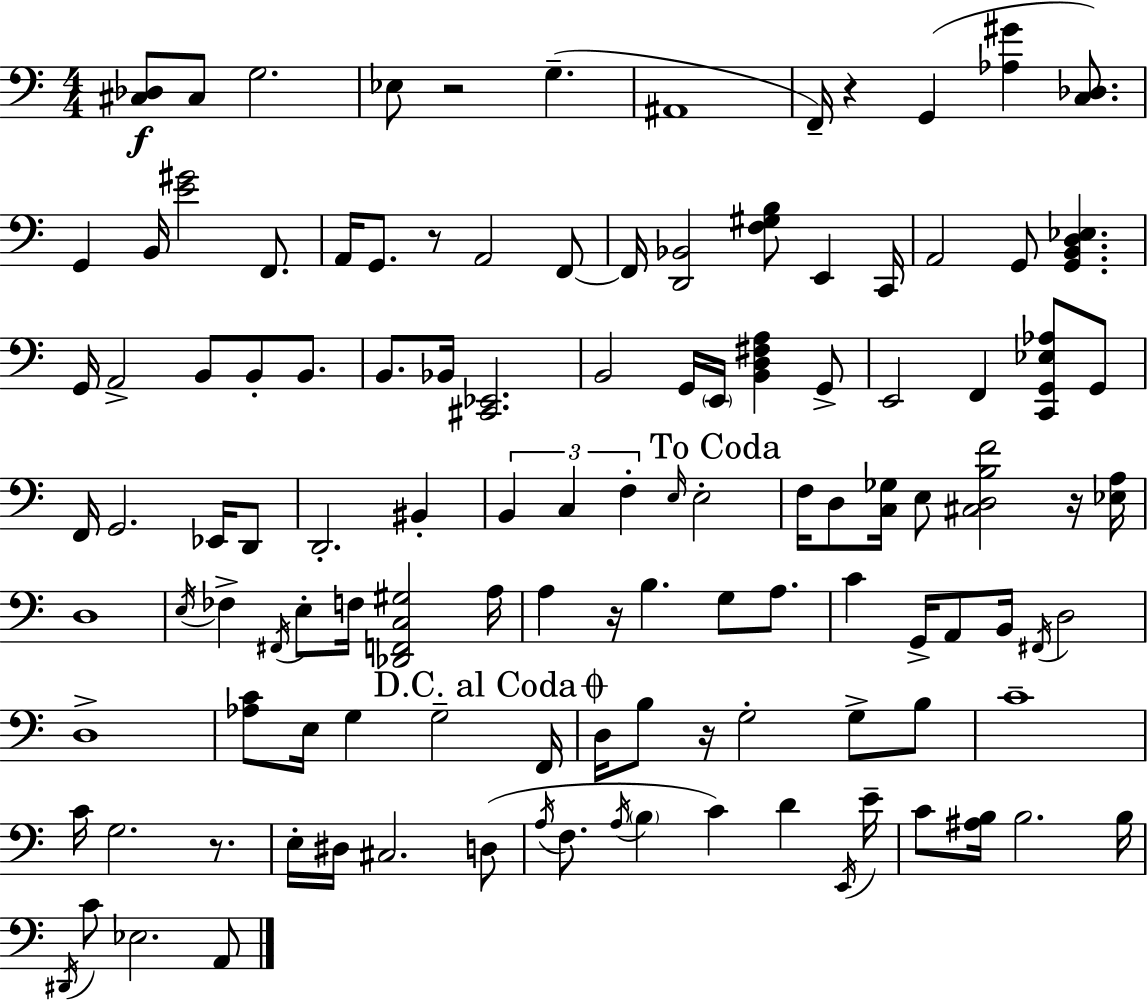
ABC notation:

X:1
T:
M:4/4
L:1/8
K:C clef=bass
!f![^C,_D,] ^C, G,6 | _E, z4 (!tenuto!G,3 | ^A,,8 | !tenuto!F,,/2) z2 (G,,2 [_A,^G]2 [C,_D,]3/2) |
G,,2 B,,/2 [E^G]4 F,,3/2 | A,,/2 G,,3/2 z A,,4 F,,- | F,,/2 [D,,_B,,]4 [F,^G,=B,] E,,2 C,,/2 | A,,4 G,, [G,,B,,D,_E,]3 |
G,,/2 !accent!A,,4 B,, .B,, B,,3/2 | B,,3/2 _B,,/2 [^C,,_E,,]6 | B,,4 G,,/2 E,,/2 [B,,D,^F,A,]2 !accent!G,, | E,,4 F,,2 [C,,G,,_E,_A,] G,, |
F,,/2 G,,6 _E,,/2 D,, | .D,,6 .^B,,2 | (3B,,2 C,2 .F,2 {E,/2} .E,4 "^To Coda"| F,/2 D, [C,_G,]/2 E, [^C,D,B,F]4 z/2 [_E,A,]/2 |
D,8 | {/E,/2} !accent!_F,2 {/^F,,/2} .E, =F,/2 [_D,,=F,,C,^G,]4 A,/2 | A,2 z/2 B,3 G, A,3/2 | C2 !accent!G,,/2 A,, B,,/2 {/^F,,/2} D,4 |
!accent!D,8 | [_A,C] E,/2 G,2 !tenuto!G,4 F,,/2 "^D.C. al Coda"| !coda!D,/2 B, z/2 .G,4 !accent!G, B, | !tenuto!C8 |
C/2 G,6 z3/2 | .E,/2 ^D,/2 ^C,6 (=D, | {/A,/2} F,3/2 {/A,/2} B,2 C2) D2 {/E,,/2} !tenuto!E/2 | C [^A,B,]/2 B,6 B,/2 |
{/^D,,/2} C _E,6 A,, |]